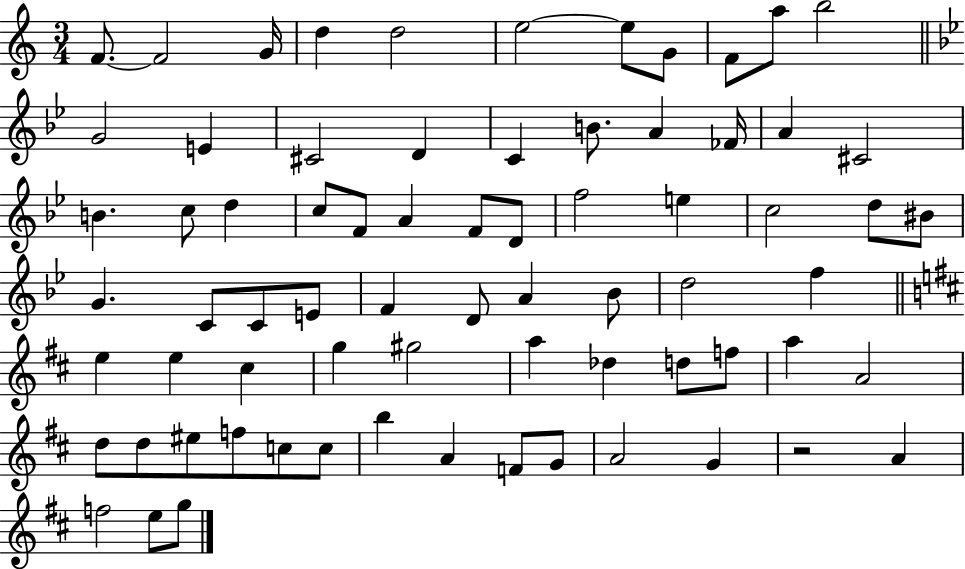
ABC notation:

X:1
T:
M:3/4
L:1/8
K:C
F3/2- F4 G/2 | d2 d4 | e4- e G | F a b4 ||
K:Gm
G4 =E2 | ^C4 D2 | C2 =B3/2 A2 _F/2 | A2 ^C4 |
=B3 c d2 | c F A2 F D | f4 =e2 | c4 d ^B |
G3 C C =E | F2 D A2 B | d4 f2 ||
K:D
e2 e2 c2 | g2 ^g4 | a2 _d2 =d =f | a2 A4 |
d d ^e =f =c =c | b2 A2 =F G | A4 G2 | z4 A2 |
=f4 e g |]